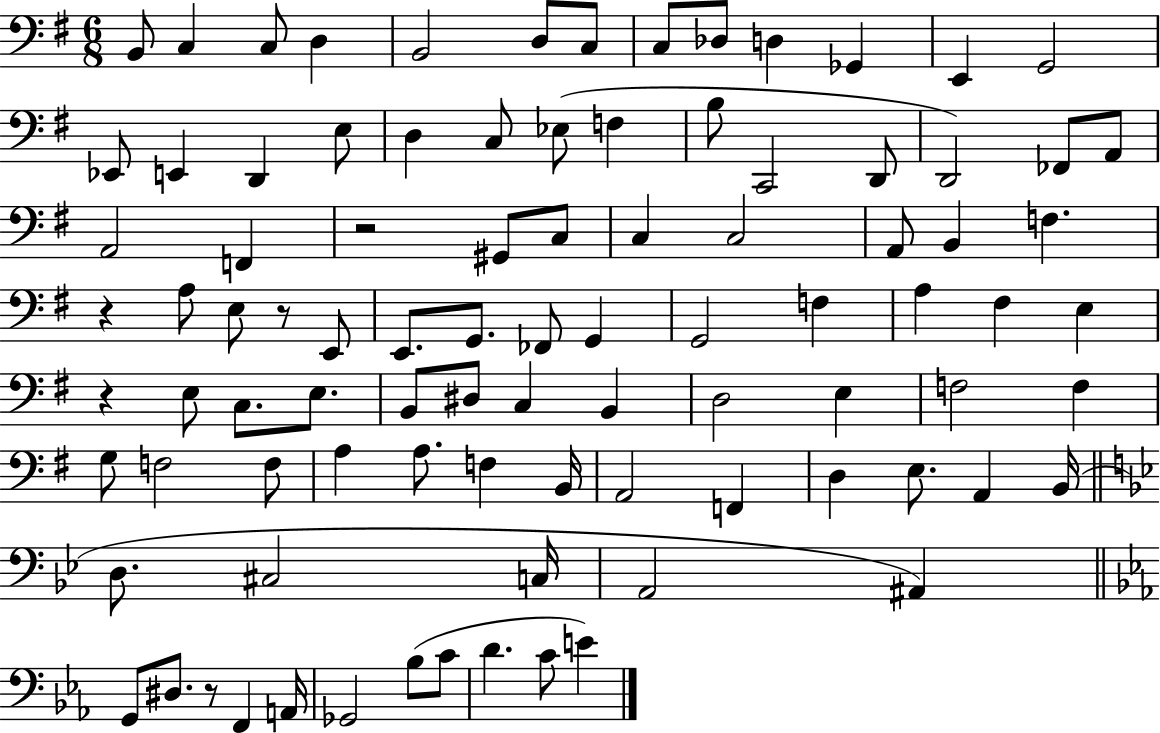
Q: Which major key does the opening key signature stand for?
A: G major